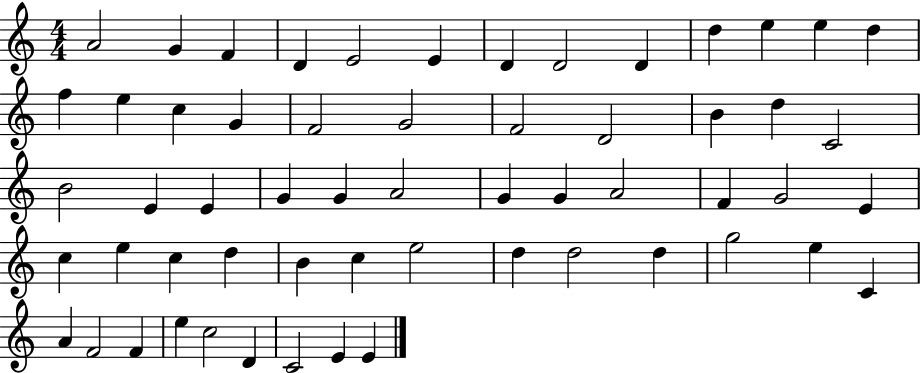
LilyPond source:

{
  \clef treble
  \numericTimeSignature
  \time 4/4
  \key c \major
  a'2 g'4 f'4 | d'4 e'2 e'4 | d'4 d'2 d'4 | d''4 e''4 e''4 d''4 | \break f''4 e''4 c''4 g'4 | f'2 g'2 | f'2 d'2 | b'4 d''4 c'2 | \break b'2 e'4 e'4 | g'4 g'4 a'2 | g'4 g'4 a'2 | f'4 g'2 e'4 | \break c''4 e''4 c''4 d''4 | b'4 c''4 e''2 | d''4 d''2 d''4 | g''2 e''4 c'4 | \break a'4 f'2 f'4 | e''4 c''2 d'4 | c'2 e'4 e'4 | \bar "|."
}